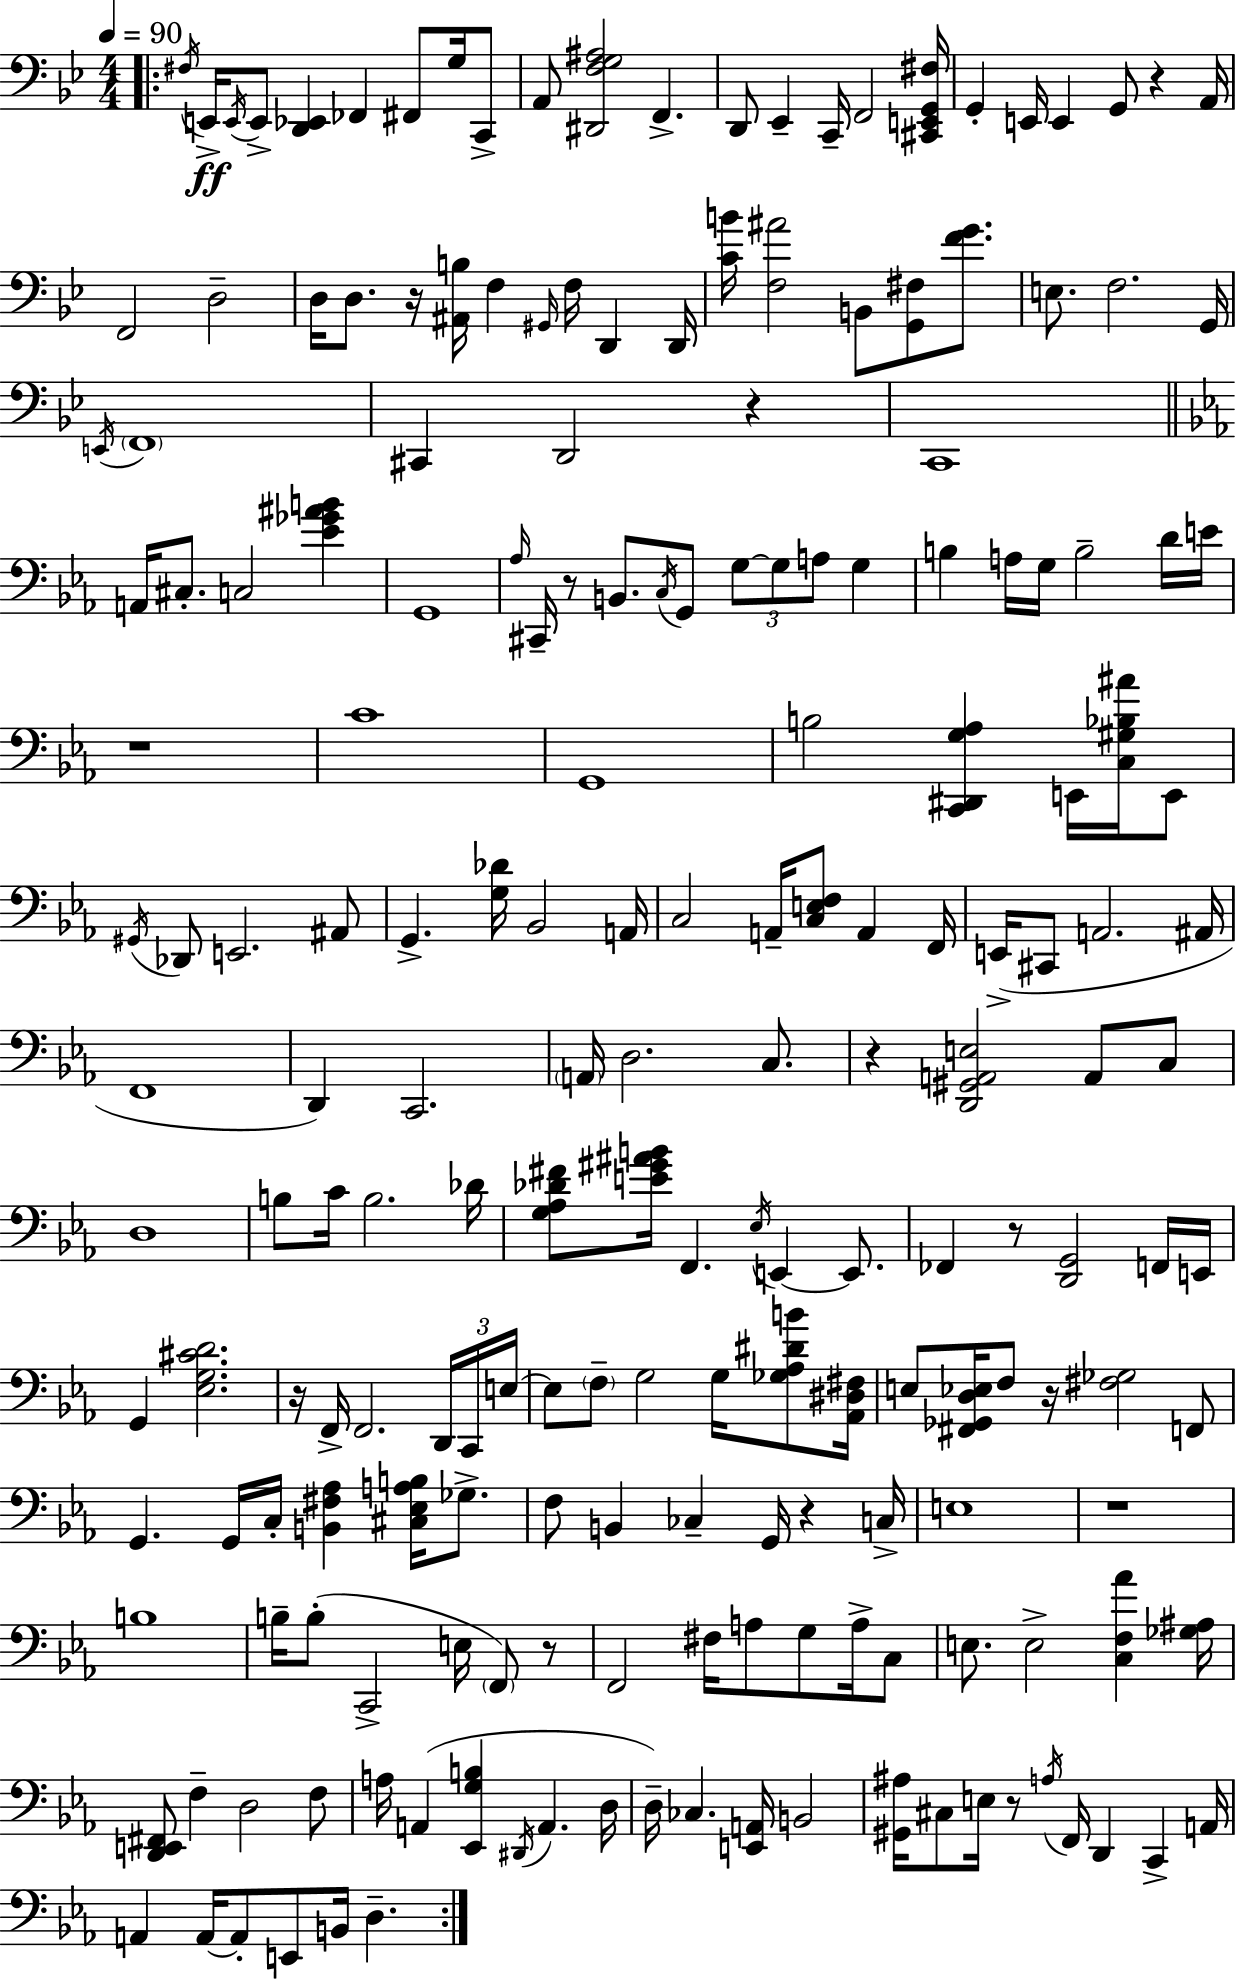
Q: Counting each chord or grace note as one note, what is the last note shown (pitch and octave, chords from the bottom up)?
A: D3